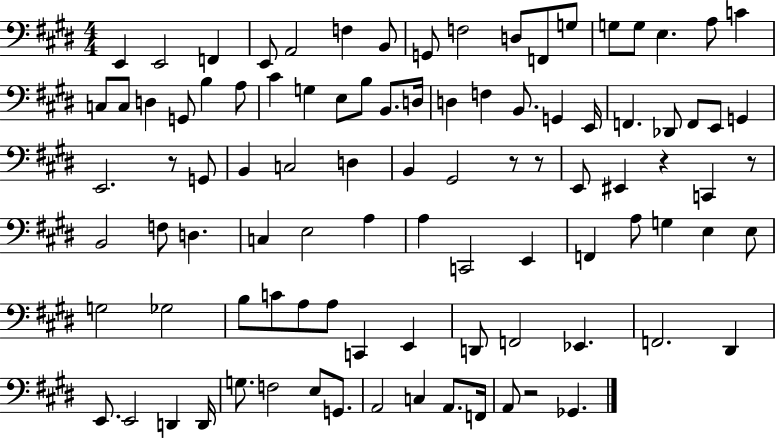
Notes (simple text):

E2/q E2/h F2/q E2/e A2/h F3/q B2/e G2/e F3/h D3/e F2/e G3/e G3/e G3/e E3/q. A3/e C4/q C3/e C3/e D3/q G2/e B3/q A3/e C#4/q G3/q E3/e B3/e B2/e. D3/s D3/q F3/q B2/e. G2/q E2/s F2/q. Db2/e F2/e E2/e G2/q E2/h. R/e G2/e B2/q C3/h D3/q B2/q G#2/h R/e R/e E2/e E#2/q R/q C2/q R/e B2/h F3/e D3/q. C3/q E3/h A3/q A3/q C2/h E2/q F2/q A3/e G3/q E3/q E3/e G3/h Gb3/h B3/e C4/e A3/e A3/e C2/q E2/q D2/e F2/h Eb2/q. F2/h. D#2/q E2/e. E2/h D2/q D2/s G3/e. F3/h E3/e G2/e. A2/h C3/q A2/e. F2/s A2/e R/h Gb2/q.